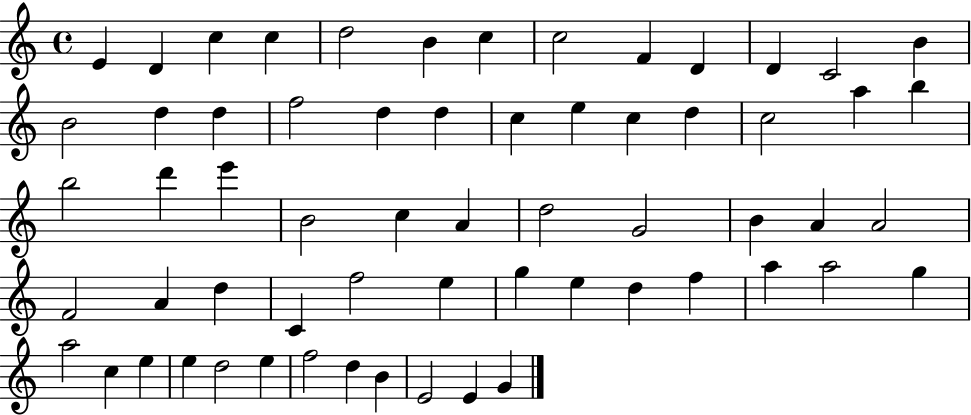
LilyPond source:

{
  \clef treble
  \time 4/4
  \defaultTimeSignature
  \key c \major
  e'4 d'4 c''4 c''4 | d''2 b'4 c''4 | c''2 f'4 d'4 | d'4 c'2 b'4 | \break b'2 d''4 d''4 | f''2 d''4 d''4 | c''4 e''4 c''4 d''4 | c''2 a''4 b''4 | \break b''2 d'''4 e'''4 | b'2 c''4 a'4 | d''2 g'2 | b'4 a'4 a'2 | \break f'2 a'4 d''4 | c'4 f''2 e''4 | g''4 e''4 d''4 f''4 | a''4 a''2 g''4 | \break a''2 c''4 e''4 | e''4 d''2 e''4 | f''2 d''4 b'4 | e'2 e'4 g'4 | \break \bar "|."
}